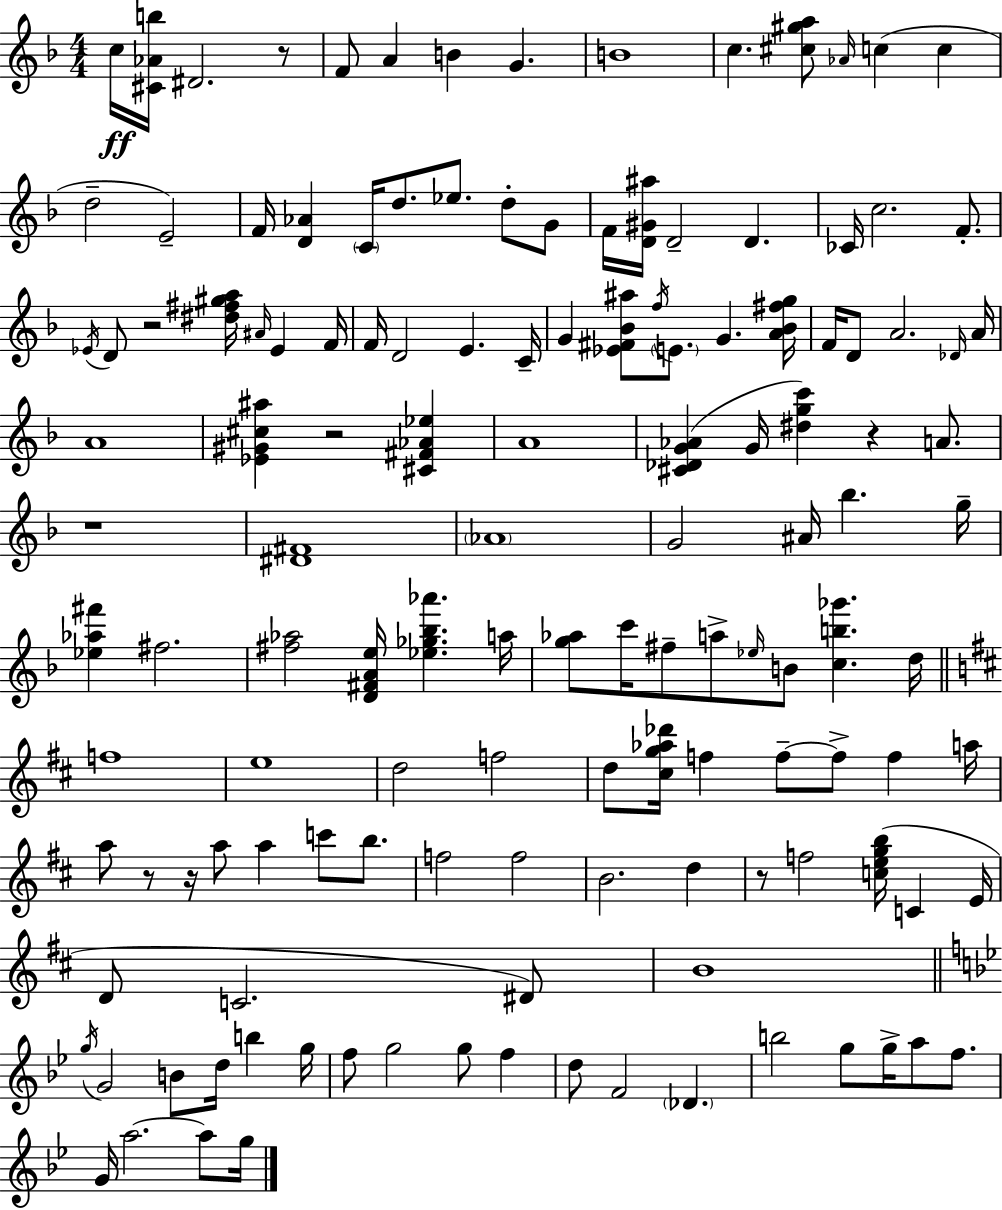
X:1
T:
M:4/4
L:1/8
K:F
!ff!c/2 [^C_A=b]/2 ^D6 z | F A2 =B2 G3 | =B8 | c3 [^c^ga] {_A/2} (=c2 =c2 |
!tenuto!d4 !tenuto!E4) | F/2 [D_A]2 C/2 d3/2 _e3/2 .d G | F/2 [D^G^a]/2 !tenuto!D4 D3 | _C/2 =c6 .F3/2 |
{/_E/2} D z4 [^d^f^ga]/2 {^A/2} _E2 =F/2 | F/2 D4 E3 !tenuto!C/2 | G2 [_E^FB^a] {/=f/2} =E3/2 G3 [=AB^fg]/2 | F/2 D A6 {_D/2} A/2 |
A8 | [_E^G^c^a]2 z4 [^C^F_A_e]2 | A8 | ([^C_DG_A]2 G/2 [^dg=c']2) z2 =A3/2 |
z8 | [^D^F]8 | _A8 | G4 ^A/2 b3 !tenuto!g/2 |
[_e_a^f']2 ^f6 | [^f_a]4 [D^F=Ae]/2 [_e_gb_a']3 =a/2 | [g_a] c'/2 !tenuto!^f !accent!=a {_e/2} =B [c=b_g']3 d/2 ||
K:Bm
=f8 | e8 | d4 =f4 | d [cg_a_d']/2 =f2 !tenuto!=f- !accent!=f =f2 =a/2 |
a z z/2 a a2 =c' b3/2 | =f4 =f4 | B6 d2 | z =f4 ([=cegb]/2 =C2 E/2 |
D =C6 ^D) | B8 ||
K:Bb
{/g/2} G4 =B d/2 =b2 g/2 | f g4 g f2 | d F4 _D3 | =b4 g !accent!g/2 a f3/2 |
G/2 a6- a g/2 |]